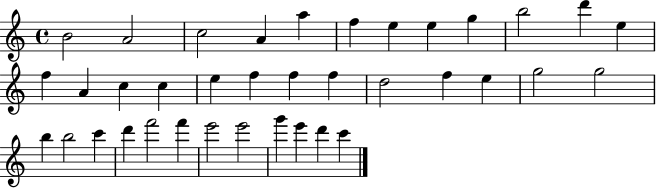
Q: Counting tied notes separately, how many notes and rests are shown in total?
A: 37